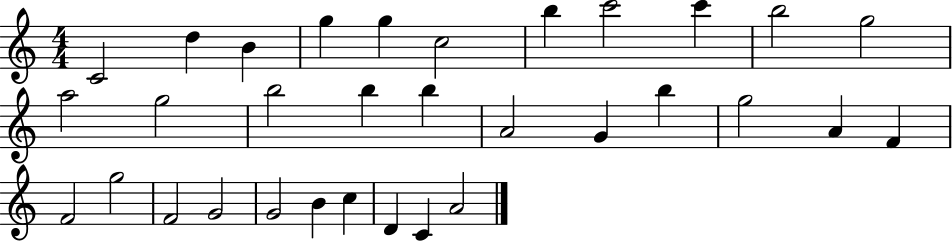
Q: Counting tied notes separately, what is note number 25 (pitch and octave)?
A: F4